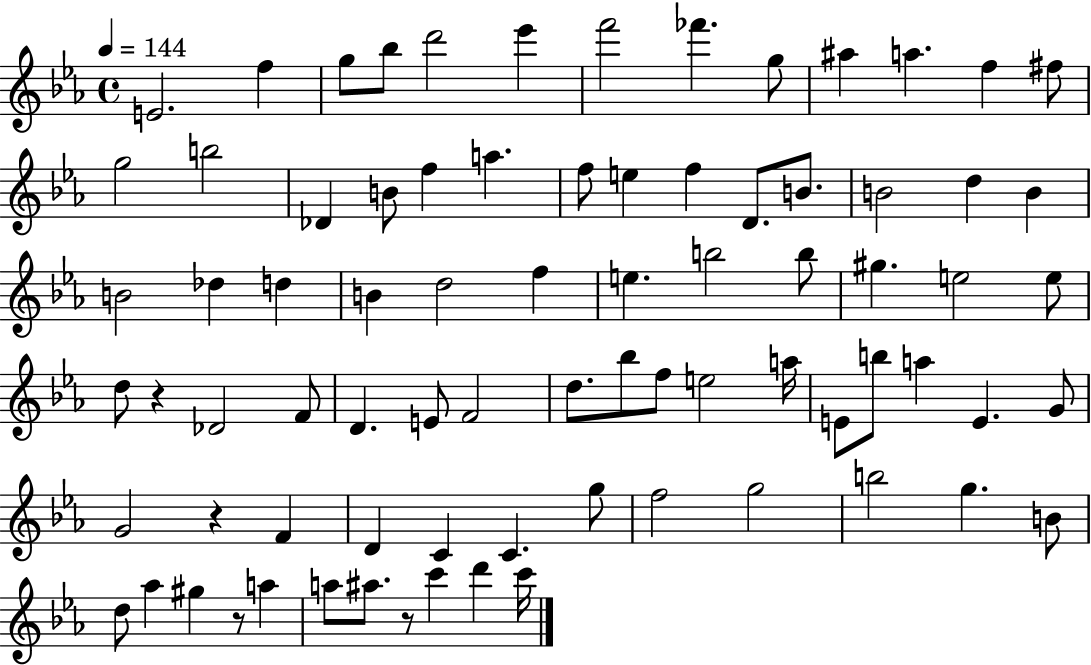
E4/h. F5/q G5/e Bb5/e D6/h Eb6/q F6/h Fb6/q. G5/e A#5/q A5/q. F5/q F#5/e G5/h B5/h Db4/q B4/e F5/q A5/q. F5/e E5/q F5/q D4/e. B4/e. B4/h D5/q B4/q B4/h Db5/q D5/q B4/q D5/h F5/q E5/q. B5/h B5/e G#5/q. E5/h E5/e D5/e R/q Db4/h F4/e D4/q. E4/e F4/h D5/e. Bb5/e F5/e E5/h A5/s E4/e B5/e A5/q E4/q. G4/e G4/h R/q F4/q D4/q C4/q C4/q. G5/e F5/h G5/h B5/h G5/q. B4/e D5/e Ab5/q G#5/q R/e A5/q A5/e A#5/e. R/e C6/q D6/q C6/s